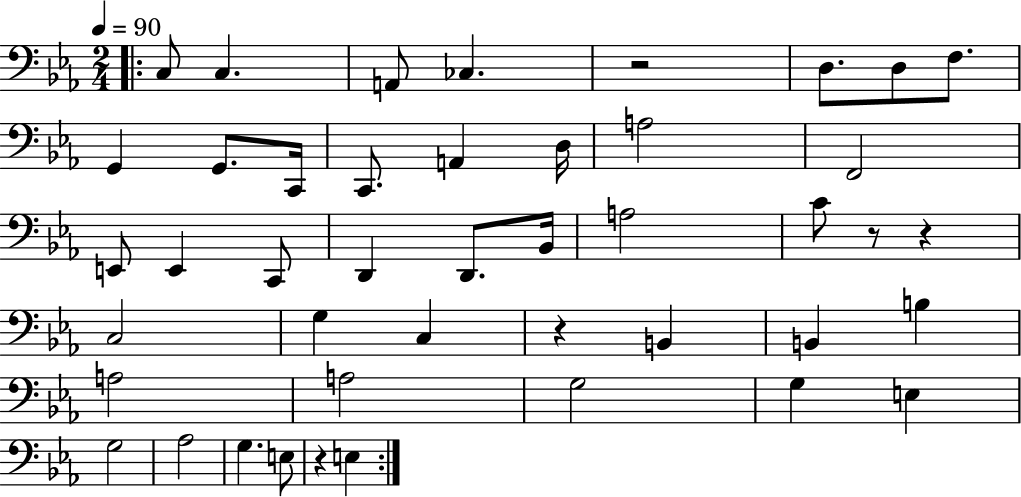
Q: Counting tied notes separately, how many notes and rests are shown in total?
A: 44